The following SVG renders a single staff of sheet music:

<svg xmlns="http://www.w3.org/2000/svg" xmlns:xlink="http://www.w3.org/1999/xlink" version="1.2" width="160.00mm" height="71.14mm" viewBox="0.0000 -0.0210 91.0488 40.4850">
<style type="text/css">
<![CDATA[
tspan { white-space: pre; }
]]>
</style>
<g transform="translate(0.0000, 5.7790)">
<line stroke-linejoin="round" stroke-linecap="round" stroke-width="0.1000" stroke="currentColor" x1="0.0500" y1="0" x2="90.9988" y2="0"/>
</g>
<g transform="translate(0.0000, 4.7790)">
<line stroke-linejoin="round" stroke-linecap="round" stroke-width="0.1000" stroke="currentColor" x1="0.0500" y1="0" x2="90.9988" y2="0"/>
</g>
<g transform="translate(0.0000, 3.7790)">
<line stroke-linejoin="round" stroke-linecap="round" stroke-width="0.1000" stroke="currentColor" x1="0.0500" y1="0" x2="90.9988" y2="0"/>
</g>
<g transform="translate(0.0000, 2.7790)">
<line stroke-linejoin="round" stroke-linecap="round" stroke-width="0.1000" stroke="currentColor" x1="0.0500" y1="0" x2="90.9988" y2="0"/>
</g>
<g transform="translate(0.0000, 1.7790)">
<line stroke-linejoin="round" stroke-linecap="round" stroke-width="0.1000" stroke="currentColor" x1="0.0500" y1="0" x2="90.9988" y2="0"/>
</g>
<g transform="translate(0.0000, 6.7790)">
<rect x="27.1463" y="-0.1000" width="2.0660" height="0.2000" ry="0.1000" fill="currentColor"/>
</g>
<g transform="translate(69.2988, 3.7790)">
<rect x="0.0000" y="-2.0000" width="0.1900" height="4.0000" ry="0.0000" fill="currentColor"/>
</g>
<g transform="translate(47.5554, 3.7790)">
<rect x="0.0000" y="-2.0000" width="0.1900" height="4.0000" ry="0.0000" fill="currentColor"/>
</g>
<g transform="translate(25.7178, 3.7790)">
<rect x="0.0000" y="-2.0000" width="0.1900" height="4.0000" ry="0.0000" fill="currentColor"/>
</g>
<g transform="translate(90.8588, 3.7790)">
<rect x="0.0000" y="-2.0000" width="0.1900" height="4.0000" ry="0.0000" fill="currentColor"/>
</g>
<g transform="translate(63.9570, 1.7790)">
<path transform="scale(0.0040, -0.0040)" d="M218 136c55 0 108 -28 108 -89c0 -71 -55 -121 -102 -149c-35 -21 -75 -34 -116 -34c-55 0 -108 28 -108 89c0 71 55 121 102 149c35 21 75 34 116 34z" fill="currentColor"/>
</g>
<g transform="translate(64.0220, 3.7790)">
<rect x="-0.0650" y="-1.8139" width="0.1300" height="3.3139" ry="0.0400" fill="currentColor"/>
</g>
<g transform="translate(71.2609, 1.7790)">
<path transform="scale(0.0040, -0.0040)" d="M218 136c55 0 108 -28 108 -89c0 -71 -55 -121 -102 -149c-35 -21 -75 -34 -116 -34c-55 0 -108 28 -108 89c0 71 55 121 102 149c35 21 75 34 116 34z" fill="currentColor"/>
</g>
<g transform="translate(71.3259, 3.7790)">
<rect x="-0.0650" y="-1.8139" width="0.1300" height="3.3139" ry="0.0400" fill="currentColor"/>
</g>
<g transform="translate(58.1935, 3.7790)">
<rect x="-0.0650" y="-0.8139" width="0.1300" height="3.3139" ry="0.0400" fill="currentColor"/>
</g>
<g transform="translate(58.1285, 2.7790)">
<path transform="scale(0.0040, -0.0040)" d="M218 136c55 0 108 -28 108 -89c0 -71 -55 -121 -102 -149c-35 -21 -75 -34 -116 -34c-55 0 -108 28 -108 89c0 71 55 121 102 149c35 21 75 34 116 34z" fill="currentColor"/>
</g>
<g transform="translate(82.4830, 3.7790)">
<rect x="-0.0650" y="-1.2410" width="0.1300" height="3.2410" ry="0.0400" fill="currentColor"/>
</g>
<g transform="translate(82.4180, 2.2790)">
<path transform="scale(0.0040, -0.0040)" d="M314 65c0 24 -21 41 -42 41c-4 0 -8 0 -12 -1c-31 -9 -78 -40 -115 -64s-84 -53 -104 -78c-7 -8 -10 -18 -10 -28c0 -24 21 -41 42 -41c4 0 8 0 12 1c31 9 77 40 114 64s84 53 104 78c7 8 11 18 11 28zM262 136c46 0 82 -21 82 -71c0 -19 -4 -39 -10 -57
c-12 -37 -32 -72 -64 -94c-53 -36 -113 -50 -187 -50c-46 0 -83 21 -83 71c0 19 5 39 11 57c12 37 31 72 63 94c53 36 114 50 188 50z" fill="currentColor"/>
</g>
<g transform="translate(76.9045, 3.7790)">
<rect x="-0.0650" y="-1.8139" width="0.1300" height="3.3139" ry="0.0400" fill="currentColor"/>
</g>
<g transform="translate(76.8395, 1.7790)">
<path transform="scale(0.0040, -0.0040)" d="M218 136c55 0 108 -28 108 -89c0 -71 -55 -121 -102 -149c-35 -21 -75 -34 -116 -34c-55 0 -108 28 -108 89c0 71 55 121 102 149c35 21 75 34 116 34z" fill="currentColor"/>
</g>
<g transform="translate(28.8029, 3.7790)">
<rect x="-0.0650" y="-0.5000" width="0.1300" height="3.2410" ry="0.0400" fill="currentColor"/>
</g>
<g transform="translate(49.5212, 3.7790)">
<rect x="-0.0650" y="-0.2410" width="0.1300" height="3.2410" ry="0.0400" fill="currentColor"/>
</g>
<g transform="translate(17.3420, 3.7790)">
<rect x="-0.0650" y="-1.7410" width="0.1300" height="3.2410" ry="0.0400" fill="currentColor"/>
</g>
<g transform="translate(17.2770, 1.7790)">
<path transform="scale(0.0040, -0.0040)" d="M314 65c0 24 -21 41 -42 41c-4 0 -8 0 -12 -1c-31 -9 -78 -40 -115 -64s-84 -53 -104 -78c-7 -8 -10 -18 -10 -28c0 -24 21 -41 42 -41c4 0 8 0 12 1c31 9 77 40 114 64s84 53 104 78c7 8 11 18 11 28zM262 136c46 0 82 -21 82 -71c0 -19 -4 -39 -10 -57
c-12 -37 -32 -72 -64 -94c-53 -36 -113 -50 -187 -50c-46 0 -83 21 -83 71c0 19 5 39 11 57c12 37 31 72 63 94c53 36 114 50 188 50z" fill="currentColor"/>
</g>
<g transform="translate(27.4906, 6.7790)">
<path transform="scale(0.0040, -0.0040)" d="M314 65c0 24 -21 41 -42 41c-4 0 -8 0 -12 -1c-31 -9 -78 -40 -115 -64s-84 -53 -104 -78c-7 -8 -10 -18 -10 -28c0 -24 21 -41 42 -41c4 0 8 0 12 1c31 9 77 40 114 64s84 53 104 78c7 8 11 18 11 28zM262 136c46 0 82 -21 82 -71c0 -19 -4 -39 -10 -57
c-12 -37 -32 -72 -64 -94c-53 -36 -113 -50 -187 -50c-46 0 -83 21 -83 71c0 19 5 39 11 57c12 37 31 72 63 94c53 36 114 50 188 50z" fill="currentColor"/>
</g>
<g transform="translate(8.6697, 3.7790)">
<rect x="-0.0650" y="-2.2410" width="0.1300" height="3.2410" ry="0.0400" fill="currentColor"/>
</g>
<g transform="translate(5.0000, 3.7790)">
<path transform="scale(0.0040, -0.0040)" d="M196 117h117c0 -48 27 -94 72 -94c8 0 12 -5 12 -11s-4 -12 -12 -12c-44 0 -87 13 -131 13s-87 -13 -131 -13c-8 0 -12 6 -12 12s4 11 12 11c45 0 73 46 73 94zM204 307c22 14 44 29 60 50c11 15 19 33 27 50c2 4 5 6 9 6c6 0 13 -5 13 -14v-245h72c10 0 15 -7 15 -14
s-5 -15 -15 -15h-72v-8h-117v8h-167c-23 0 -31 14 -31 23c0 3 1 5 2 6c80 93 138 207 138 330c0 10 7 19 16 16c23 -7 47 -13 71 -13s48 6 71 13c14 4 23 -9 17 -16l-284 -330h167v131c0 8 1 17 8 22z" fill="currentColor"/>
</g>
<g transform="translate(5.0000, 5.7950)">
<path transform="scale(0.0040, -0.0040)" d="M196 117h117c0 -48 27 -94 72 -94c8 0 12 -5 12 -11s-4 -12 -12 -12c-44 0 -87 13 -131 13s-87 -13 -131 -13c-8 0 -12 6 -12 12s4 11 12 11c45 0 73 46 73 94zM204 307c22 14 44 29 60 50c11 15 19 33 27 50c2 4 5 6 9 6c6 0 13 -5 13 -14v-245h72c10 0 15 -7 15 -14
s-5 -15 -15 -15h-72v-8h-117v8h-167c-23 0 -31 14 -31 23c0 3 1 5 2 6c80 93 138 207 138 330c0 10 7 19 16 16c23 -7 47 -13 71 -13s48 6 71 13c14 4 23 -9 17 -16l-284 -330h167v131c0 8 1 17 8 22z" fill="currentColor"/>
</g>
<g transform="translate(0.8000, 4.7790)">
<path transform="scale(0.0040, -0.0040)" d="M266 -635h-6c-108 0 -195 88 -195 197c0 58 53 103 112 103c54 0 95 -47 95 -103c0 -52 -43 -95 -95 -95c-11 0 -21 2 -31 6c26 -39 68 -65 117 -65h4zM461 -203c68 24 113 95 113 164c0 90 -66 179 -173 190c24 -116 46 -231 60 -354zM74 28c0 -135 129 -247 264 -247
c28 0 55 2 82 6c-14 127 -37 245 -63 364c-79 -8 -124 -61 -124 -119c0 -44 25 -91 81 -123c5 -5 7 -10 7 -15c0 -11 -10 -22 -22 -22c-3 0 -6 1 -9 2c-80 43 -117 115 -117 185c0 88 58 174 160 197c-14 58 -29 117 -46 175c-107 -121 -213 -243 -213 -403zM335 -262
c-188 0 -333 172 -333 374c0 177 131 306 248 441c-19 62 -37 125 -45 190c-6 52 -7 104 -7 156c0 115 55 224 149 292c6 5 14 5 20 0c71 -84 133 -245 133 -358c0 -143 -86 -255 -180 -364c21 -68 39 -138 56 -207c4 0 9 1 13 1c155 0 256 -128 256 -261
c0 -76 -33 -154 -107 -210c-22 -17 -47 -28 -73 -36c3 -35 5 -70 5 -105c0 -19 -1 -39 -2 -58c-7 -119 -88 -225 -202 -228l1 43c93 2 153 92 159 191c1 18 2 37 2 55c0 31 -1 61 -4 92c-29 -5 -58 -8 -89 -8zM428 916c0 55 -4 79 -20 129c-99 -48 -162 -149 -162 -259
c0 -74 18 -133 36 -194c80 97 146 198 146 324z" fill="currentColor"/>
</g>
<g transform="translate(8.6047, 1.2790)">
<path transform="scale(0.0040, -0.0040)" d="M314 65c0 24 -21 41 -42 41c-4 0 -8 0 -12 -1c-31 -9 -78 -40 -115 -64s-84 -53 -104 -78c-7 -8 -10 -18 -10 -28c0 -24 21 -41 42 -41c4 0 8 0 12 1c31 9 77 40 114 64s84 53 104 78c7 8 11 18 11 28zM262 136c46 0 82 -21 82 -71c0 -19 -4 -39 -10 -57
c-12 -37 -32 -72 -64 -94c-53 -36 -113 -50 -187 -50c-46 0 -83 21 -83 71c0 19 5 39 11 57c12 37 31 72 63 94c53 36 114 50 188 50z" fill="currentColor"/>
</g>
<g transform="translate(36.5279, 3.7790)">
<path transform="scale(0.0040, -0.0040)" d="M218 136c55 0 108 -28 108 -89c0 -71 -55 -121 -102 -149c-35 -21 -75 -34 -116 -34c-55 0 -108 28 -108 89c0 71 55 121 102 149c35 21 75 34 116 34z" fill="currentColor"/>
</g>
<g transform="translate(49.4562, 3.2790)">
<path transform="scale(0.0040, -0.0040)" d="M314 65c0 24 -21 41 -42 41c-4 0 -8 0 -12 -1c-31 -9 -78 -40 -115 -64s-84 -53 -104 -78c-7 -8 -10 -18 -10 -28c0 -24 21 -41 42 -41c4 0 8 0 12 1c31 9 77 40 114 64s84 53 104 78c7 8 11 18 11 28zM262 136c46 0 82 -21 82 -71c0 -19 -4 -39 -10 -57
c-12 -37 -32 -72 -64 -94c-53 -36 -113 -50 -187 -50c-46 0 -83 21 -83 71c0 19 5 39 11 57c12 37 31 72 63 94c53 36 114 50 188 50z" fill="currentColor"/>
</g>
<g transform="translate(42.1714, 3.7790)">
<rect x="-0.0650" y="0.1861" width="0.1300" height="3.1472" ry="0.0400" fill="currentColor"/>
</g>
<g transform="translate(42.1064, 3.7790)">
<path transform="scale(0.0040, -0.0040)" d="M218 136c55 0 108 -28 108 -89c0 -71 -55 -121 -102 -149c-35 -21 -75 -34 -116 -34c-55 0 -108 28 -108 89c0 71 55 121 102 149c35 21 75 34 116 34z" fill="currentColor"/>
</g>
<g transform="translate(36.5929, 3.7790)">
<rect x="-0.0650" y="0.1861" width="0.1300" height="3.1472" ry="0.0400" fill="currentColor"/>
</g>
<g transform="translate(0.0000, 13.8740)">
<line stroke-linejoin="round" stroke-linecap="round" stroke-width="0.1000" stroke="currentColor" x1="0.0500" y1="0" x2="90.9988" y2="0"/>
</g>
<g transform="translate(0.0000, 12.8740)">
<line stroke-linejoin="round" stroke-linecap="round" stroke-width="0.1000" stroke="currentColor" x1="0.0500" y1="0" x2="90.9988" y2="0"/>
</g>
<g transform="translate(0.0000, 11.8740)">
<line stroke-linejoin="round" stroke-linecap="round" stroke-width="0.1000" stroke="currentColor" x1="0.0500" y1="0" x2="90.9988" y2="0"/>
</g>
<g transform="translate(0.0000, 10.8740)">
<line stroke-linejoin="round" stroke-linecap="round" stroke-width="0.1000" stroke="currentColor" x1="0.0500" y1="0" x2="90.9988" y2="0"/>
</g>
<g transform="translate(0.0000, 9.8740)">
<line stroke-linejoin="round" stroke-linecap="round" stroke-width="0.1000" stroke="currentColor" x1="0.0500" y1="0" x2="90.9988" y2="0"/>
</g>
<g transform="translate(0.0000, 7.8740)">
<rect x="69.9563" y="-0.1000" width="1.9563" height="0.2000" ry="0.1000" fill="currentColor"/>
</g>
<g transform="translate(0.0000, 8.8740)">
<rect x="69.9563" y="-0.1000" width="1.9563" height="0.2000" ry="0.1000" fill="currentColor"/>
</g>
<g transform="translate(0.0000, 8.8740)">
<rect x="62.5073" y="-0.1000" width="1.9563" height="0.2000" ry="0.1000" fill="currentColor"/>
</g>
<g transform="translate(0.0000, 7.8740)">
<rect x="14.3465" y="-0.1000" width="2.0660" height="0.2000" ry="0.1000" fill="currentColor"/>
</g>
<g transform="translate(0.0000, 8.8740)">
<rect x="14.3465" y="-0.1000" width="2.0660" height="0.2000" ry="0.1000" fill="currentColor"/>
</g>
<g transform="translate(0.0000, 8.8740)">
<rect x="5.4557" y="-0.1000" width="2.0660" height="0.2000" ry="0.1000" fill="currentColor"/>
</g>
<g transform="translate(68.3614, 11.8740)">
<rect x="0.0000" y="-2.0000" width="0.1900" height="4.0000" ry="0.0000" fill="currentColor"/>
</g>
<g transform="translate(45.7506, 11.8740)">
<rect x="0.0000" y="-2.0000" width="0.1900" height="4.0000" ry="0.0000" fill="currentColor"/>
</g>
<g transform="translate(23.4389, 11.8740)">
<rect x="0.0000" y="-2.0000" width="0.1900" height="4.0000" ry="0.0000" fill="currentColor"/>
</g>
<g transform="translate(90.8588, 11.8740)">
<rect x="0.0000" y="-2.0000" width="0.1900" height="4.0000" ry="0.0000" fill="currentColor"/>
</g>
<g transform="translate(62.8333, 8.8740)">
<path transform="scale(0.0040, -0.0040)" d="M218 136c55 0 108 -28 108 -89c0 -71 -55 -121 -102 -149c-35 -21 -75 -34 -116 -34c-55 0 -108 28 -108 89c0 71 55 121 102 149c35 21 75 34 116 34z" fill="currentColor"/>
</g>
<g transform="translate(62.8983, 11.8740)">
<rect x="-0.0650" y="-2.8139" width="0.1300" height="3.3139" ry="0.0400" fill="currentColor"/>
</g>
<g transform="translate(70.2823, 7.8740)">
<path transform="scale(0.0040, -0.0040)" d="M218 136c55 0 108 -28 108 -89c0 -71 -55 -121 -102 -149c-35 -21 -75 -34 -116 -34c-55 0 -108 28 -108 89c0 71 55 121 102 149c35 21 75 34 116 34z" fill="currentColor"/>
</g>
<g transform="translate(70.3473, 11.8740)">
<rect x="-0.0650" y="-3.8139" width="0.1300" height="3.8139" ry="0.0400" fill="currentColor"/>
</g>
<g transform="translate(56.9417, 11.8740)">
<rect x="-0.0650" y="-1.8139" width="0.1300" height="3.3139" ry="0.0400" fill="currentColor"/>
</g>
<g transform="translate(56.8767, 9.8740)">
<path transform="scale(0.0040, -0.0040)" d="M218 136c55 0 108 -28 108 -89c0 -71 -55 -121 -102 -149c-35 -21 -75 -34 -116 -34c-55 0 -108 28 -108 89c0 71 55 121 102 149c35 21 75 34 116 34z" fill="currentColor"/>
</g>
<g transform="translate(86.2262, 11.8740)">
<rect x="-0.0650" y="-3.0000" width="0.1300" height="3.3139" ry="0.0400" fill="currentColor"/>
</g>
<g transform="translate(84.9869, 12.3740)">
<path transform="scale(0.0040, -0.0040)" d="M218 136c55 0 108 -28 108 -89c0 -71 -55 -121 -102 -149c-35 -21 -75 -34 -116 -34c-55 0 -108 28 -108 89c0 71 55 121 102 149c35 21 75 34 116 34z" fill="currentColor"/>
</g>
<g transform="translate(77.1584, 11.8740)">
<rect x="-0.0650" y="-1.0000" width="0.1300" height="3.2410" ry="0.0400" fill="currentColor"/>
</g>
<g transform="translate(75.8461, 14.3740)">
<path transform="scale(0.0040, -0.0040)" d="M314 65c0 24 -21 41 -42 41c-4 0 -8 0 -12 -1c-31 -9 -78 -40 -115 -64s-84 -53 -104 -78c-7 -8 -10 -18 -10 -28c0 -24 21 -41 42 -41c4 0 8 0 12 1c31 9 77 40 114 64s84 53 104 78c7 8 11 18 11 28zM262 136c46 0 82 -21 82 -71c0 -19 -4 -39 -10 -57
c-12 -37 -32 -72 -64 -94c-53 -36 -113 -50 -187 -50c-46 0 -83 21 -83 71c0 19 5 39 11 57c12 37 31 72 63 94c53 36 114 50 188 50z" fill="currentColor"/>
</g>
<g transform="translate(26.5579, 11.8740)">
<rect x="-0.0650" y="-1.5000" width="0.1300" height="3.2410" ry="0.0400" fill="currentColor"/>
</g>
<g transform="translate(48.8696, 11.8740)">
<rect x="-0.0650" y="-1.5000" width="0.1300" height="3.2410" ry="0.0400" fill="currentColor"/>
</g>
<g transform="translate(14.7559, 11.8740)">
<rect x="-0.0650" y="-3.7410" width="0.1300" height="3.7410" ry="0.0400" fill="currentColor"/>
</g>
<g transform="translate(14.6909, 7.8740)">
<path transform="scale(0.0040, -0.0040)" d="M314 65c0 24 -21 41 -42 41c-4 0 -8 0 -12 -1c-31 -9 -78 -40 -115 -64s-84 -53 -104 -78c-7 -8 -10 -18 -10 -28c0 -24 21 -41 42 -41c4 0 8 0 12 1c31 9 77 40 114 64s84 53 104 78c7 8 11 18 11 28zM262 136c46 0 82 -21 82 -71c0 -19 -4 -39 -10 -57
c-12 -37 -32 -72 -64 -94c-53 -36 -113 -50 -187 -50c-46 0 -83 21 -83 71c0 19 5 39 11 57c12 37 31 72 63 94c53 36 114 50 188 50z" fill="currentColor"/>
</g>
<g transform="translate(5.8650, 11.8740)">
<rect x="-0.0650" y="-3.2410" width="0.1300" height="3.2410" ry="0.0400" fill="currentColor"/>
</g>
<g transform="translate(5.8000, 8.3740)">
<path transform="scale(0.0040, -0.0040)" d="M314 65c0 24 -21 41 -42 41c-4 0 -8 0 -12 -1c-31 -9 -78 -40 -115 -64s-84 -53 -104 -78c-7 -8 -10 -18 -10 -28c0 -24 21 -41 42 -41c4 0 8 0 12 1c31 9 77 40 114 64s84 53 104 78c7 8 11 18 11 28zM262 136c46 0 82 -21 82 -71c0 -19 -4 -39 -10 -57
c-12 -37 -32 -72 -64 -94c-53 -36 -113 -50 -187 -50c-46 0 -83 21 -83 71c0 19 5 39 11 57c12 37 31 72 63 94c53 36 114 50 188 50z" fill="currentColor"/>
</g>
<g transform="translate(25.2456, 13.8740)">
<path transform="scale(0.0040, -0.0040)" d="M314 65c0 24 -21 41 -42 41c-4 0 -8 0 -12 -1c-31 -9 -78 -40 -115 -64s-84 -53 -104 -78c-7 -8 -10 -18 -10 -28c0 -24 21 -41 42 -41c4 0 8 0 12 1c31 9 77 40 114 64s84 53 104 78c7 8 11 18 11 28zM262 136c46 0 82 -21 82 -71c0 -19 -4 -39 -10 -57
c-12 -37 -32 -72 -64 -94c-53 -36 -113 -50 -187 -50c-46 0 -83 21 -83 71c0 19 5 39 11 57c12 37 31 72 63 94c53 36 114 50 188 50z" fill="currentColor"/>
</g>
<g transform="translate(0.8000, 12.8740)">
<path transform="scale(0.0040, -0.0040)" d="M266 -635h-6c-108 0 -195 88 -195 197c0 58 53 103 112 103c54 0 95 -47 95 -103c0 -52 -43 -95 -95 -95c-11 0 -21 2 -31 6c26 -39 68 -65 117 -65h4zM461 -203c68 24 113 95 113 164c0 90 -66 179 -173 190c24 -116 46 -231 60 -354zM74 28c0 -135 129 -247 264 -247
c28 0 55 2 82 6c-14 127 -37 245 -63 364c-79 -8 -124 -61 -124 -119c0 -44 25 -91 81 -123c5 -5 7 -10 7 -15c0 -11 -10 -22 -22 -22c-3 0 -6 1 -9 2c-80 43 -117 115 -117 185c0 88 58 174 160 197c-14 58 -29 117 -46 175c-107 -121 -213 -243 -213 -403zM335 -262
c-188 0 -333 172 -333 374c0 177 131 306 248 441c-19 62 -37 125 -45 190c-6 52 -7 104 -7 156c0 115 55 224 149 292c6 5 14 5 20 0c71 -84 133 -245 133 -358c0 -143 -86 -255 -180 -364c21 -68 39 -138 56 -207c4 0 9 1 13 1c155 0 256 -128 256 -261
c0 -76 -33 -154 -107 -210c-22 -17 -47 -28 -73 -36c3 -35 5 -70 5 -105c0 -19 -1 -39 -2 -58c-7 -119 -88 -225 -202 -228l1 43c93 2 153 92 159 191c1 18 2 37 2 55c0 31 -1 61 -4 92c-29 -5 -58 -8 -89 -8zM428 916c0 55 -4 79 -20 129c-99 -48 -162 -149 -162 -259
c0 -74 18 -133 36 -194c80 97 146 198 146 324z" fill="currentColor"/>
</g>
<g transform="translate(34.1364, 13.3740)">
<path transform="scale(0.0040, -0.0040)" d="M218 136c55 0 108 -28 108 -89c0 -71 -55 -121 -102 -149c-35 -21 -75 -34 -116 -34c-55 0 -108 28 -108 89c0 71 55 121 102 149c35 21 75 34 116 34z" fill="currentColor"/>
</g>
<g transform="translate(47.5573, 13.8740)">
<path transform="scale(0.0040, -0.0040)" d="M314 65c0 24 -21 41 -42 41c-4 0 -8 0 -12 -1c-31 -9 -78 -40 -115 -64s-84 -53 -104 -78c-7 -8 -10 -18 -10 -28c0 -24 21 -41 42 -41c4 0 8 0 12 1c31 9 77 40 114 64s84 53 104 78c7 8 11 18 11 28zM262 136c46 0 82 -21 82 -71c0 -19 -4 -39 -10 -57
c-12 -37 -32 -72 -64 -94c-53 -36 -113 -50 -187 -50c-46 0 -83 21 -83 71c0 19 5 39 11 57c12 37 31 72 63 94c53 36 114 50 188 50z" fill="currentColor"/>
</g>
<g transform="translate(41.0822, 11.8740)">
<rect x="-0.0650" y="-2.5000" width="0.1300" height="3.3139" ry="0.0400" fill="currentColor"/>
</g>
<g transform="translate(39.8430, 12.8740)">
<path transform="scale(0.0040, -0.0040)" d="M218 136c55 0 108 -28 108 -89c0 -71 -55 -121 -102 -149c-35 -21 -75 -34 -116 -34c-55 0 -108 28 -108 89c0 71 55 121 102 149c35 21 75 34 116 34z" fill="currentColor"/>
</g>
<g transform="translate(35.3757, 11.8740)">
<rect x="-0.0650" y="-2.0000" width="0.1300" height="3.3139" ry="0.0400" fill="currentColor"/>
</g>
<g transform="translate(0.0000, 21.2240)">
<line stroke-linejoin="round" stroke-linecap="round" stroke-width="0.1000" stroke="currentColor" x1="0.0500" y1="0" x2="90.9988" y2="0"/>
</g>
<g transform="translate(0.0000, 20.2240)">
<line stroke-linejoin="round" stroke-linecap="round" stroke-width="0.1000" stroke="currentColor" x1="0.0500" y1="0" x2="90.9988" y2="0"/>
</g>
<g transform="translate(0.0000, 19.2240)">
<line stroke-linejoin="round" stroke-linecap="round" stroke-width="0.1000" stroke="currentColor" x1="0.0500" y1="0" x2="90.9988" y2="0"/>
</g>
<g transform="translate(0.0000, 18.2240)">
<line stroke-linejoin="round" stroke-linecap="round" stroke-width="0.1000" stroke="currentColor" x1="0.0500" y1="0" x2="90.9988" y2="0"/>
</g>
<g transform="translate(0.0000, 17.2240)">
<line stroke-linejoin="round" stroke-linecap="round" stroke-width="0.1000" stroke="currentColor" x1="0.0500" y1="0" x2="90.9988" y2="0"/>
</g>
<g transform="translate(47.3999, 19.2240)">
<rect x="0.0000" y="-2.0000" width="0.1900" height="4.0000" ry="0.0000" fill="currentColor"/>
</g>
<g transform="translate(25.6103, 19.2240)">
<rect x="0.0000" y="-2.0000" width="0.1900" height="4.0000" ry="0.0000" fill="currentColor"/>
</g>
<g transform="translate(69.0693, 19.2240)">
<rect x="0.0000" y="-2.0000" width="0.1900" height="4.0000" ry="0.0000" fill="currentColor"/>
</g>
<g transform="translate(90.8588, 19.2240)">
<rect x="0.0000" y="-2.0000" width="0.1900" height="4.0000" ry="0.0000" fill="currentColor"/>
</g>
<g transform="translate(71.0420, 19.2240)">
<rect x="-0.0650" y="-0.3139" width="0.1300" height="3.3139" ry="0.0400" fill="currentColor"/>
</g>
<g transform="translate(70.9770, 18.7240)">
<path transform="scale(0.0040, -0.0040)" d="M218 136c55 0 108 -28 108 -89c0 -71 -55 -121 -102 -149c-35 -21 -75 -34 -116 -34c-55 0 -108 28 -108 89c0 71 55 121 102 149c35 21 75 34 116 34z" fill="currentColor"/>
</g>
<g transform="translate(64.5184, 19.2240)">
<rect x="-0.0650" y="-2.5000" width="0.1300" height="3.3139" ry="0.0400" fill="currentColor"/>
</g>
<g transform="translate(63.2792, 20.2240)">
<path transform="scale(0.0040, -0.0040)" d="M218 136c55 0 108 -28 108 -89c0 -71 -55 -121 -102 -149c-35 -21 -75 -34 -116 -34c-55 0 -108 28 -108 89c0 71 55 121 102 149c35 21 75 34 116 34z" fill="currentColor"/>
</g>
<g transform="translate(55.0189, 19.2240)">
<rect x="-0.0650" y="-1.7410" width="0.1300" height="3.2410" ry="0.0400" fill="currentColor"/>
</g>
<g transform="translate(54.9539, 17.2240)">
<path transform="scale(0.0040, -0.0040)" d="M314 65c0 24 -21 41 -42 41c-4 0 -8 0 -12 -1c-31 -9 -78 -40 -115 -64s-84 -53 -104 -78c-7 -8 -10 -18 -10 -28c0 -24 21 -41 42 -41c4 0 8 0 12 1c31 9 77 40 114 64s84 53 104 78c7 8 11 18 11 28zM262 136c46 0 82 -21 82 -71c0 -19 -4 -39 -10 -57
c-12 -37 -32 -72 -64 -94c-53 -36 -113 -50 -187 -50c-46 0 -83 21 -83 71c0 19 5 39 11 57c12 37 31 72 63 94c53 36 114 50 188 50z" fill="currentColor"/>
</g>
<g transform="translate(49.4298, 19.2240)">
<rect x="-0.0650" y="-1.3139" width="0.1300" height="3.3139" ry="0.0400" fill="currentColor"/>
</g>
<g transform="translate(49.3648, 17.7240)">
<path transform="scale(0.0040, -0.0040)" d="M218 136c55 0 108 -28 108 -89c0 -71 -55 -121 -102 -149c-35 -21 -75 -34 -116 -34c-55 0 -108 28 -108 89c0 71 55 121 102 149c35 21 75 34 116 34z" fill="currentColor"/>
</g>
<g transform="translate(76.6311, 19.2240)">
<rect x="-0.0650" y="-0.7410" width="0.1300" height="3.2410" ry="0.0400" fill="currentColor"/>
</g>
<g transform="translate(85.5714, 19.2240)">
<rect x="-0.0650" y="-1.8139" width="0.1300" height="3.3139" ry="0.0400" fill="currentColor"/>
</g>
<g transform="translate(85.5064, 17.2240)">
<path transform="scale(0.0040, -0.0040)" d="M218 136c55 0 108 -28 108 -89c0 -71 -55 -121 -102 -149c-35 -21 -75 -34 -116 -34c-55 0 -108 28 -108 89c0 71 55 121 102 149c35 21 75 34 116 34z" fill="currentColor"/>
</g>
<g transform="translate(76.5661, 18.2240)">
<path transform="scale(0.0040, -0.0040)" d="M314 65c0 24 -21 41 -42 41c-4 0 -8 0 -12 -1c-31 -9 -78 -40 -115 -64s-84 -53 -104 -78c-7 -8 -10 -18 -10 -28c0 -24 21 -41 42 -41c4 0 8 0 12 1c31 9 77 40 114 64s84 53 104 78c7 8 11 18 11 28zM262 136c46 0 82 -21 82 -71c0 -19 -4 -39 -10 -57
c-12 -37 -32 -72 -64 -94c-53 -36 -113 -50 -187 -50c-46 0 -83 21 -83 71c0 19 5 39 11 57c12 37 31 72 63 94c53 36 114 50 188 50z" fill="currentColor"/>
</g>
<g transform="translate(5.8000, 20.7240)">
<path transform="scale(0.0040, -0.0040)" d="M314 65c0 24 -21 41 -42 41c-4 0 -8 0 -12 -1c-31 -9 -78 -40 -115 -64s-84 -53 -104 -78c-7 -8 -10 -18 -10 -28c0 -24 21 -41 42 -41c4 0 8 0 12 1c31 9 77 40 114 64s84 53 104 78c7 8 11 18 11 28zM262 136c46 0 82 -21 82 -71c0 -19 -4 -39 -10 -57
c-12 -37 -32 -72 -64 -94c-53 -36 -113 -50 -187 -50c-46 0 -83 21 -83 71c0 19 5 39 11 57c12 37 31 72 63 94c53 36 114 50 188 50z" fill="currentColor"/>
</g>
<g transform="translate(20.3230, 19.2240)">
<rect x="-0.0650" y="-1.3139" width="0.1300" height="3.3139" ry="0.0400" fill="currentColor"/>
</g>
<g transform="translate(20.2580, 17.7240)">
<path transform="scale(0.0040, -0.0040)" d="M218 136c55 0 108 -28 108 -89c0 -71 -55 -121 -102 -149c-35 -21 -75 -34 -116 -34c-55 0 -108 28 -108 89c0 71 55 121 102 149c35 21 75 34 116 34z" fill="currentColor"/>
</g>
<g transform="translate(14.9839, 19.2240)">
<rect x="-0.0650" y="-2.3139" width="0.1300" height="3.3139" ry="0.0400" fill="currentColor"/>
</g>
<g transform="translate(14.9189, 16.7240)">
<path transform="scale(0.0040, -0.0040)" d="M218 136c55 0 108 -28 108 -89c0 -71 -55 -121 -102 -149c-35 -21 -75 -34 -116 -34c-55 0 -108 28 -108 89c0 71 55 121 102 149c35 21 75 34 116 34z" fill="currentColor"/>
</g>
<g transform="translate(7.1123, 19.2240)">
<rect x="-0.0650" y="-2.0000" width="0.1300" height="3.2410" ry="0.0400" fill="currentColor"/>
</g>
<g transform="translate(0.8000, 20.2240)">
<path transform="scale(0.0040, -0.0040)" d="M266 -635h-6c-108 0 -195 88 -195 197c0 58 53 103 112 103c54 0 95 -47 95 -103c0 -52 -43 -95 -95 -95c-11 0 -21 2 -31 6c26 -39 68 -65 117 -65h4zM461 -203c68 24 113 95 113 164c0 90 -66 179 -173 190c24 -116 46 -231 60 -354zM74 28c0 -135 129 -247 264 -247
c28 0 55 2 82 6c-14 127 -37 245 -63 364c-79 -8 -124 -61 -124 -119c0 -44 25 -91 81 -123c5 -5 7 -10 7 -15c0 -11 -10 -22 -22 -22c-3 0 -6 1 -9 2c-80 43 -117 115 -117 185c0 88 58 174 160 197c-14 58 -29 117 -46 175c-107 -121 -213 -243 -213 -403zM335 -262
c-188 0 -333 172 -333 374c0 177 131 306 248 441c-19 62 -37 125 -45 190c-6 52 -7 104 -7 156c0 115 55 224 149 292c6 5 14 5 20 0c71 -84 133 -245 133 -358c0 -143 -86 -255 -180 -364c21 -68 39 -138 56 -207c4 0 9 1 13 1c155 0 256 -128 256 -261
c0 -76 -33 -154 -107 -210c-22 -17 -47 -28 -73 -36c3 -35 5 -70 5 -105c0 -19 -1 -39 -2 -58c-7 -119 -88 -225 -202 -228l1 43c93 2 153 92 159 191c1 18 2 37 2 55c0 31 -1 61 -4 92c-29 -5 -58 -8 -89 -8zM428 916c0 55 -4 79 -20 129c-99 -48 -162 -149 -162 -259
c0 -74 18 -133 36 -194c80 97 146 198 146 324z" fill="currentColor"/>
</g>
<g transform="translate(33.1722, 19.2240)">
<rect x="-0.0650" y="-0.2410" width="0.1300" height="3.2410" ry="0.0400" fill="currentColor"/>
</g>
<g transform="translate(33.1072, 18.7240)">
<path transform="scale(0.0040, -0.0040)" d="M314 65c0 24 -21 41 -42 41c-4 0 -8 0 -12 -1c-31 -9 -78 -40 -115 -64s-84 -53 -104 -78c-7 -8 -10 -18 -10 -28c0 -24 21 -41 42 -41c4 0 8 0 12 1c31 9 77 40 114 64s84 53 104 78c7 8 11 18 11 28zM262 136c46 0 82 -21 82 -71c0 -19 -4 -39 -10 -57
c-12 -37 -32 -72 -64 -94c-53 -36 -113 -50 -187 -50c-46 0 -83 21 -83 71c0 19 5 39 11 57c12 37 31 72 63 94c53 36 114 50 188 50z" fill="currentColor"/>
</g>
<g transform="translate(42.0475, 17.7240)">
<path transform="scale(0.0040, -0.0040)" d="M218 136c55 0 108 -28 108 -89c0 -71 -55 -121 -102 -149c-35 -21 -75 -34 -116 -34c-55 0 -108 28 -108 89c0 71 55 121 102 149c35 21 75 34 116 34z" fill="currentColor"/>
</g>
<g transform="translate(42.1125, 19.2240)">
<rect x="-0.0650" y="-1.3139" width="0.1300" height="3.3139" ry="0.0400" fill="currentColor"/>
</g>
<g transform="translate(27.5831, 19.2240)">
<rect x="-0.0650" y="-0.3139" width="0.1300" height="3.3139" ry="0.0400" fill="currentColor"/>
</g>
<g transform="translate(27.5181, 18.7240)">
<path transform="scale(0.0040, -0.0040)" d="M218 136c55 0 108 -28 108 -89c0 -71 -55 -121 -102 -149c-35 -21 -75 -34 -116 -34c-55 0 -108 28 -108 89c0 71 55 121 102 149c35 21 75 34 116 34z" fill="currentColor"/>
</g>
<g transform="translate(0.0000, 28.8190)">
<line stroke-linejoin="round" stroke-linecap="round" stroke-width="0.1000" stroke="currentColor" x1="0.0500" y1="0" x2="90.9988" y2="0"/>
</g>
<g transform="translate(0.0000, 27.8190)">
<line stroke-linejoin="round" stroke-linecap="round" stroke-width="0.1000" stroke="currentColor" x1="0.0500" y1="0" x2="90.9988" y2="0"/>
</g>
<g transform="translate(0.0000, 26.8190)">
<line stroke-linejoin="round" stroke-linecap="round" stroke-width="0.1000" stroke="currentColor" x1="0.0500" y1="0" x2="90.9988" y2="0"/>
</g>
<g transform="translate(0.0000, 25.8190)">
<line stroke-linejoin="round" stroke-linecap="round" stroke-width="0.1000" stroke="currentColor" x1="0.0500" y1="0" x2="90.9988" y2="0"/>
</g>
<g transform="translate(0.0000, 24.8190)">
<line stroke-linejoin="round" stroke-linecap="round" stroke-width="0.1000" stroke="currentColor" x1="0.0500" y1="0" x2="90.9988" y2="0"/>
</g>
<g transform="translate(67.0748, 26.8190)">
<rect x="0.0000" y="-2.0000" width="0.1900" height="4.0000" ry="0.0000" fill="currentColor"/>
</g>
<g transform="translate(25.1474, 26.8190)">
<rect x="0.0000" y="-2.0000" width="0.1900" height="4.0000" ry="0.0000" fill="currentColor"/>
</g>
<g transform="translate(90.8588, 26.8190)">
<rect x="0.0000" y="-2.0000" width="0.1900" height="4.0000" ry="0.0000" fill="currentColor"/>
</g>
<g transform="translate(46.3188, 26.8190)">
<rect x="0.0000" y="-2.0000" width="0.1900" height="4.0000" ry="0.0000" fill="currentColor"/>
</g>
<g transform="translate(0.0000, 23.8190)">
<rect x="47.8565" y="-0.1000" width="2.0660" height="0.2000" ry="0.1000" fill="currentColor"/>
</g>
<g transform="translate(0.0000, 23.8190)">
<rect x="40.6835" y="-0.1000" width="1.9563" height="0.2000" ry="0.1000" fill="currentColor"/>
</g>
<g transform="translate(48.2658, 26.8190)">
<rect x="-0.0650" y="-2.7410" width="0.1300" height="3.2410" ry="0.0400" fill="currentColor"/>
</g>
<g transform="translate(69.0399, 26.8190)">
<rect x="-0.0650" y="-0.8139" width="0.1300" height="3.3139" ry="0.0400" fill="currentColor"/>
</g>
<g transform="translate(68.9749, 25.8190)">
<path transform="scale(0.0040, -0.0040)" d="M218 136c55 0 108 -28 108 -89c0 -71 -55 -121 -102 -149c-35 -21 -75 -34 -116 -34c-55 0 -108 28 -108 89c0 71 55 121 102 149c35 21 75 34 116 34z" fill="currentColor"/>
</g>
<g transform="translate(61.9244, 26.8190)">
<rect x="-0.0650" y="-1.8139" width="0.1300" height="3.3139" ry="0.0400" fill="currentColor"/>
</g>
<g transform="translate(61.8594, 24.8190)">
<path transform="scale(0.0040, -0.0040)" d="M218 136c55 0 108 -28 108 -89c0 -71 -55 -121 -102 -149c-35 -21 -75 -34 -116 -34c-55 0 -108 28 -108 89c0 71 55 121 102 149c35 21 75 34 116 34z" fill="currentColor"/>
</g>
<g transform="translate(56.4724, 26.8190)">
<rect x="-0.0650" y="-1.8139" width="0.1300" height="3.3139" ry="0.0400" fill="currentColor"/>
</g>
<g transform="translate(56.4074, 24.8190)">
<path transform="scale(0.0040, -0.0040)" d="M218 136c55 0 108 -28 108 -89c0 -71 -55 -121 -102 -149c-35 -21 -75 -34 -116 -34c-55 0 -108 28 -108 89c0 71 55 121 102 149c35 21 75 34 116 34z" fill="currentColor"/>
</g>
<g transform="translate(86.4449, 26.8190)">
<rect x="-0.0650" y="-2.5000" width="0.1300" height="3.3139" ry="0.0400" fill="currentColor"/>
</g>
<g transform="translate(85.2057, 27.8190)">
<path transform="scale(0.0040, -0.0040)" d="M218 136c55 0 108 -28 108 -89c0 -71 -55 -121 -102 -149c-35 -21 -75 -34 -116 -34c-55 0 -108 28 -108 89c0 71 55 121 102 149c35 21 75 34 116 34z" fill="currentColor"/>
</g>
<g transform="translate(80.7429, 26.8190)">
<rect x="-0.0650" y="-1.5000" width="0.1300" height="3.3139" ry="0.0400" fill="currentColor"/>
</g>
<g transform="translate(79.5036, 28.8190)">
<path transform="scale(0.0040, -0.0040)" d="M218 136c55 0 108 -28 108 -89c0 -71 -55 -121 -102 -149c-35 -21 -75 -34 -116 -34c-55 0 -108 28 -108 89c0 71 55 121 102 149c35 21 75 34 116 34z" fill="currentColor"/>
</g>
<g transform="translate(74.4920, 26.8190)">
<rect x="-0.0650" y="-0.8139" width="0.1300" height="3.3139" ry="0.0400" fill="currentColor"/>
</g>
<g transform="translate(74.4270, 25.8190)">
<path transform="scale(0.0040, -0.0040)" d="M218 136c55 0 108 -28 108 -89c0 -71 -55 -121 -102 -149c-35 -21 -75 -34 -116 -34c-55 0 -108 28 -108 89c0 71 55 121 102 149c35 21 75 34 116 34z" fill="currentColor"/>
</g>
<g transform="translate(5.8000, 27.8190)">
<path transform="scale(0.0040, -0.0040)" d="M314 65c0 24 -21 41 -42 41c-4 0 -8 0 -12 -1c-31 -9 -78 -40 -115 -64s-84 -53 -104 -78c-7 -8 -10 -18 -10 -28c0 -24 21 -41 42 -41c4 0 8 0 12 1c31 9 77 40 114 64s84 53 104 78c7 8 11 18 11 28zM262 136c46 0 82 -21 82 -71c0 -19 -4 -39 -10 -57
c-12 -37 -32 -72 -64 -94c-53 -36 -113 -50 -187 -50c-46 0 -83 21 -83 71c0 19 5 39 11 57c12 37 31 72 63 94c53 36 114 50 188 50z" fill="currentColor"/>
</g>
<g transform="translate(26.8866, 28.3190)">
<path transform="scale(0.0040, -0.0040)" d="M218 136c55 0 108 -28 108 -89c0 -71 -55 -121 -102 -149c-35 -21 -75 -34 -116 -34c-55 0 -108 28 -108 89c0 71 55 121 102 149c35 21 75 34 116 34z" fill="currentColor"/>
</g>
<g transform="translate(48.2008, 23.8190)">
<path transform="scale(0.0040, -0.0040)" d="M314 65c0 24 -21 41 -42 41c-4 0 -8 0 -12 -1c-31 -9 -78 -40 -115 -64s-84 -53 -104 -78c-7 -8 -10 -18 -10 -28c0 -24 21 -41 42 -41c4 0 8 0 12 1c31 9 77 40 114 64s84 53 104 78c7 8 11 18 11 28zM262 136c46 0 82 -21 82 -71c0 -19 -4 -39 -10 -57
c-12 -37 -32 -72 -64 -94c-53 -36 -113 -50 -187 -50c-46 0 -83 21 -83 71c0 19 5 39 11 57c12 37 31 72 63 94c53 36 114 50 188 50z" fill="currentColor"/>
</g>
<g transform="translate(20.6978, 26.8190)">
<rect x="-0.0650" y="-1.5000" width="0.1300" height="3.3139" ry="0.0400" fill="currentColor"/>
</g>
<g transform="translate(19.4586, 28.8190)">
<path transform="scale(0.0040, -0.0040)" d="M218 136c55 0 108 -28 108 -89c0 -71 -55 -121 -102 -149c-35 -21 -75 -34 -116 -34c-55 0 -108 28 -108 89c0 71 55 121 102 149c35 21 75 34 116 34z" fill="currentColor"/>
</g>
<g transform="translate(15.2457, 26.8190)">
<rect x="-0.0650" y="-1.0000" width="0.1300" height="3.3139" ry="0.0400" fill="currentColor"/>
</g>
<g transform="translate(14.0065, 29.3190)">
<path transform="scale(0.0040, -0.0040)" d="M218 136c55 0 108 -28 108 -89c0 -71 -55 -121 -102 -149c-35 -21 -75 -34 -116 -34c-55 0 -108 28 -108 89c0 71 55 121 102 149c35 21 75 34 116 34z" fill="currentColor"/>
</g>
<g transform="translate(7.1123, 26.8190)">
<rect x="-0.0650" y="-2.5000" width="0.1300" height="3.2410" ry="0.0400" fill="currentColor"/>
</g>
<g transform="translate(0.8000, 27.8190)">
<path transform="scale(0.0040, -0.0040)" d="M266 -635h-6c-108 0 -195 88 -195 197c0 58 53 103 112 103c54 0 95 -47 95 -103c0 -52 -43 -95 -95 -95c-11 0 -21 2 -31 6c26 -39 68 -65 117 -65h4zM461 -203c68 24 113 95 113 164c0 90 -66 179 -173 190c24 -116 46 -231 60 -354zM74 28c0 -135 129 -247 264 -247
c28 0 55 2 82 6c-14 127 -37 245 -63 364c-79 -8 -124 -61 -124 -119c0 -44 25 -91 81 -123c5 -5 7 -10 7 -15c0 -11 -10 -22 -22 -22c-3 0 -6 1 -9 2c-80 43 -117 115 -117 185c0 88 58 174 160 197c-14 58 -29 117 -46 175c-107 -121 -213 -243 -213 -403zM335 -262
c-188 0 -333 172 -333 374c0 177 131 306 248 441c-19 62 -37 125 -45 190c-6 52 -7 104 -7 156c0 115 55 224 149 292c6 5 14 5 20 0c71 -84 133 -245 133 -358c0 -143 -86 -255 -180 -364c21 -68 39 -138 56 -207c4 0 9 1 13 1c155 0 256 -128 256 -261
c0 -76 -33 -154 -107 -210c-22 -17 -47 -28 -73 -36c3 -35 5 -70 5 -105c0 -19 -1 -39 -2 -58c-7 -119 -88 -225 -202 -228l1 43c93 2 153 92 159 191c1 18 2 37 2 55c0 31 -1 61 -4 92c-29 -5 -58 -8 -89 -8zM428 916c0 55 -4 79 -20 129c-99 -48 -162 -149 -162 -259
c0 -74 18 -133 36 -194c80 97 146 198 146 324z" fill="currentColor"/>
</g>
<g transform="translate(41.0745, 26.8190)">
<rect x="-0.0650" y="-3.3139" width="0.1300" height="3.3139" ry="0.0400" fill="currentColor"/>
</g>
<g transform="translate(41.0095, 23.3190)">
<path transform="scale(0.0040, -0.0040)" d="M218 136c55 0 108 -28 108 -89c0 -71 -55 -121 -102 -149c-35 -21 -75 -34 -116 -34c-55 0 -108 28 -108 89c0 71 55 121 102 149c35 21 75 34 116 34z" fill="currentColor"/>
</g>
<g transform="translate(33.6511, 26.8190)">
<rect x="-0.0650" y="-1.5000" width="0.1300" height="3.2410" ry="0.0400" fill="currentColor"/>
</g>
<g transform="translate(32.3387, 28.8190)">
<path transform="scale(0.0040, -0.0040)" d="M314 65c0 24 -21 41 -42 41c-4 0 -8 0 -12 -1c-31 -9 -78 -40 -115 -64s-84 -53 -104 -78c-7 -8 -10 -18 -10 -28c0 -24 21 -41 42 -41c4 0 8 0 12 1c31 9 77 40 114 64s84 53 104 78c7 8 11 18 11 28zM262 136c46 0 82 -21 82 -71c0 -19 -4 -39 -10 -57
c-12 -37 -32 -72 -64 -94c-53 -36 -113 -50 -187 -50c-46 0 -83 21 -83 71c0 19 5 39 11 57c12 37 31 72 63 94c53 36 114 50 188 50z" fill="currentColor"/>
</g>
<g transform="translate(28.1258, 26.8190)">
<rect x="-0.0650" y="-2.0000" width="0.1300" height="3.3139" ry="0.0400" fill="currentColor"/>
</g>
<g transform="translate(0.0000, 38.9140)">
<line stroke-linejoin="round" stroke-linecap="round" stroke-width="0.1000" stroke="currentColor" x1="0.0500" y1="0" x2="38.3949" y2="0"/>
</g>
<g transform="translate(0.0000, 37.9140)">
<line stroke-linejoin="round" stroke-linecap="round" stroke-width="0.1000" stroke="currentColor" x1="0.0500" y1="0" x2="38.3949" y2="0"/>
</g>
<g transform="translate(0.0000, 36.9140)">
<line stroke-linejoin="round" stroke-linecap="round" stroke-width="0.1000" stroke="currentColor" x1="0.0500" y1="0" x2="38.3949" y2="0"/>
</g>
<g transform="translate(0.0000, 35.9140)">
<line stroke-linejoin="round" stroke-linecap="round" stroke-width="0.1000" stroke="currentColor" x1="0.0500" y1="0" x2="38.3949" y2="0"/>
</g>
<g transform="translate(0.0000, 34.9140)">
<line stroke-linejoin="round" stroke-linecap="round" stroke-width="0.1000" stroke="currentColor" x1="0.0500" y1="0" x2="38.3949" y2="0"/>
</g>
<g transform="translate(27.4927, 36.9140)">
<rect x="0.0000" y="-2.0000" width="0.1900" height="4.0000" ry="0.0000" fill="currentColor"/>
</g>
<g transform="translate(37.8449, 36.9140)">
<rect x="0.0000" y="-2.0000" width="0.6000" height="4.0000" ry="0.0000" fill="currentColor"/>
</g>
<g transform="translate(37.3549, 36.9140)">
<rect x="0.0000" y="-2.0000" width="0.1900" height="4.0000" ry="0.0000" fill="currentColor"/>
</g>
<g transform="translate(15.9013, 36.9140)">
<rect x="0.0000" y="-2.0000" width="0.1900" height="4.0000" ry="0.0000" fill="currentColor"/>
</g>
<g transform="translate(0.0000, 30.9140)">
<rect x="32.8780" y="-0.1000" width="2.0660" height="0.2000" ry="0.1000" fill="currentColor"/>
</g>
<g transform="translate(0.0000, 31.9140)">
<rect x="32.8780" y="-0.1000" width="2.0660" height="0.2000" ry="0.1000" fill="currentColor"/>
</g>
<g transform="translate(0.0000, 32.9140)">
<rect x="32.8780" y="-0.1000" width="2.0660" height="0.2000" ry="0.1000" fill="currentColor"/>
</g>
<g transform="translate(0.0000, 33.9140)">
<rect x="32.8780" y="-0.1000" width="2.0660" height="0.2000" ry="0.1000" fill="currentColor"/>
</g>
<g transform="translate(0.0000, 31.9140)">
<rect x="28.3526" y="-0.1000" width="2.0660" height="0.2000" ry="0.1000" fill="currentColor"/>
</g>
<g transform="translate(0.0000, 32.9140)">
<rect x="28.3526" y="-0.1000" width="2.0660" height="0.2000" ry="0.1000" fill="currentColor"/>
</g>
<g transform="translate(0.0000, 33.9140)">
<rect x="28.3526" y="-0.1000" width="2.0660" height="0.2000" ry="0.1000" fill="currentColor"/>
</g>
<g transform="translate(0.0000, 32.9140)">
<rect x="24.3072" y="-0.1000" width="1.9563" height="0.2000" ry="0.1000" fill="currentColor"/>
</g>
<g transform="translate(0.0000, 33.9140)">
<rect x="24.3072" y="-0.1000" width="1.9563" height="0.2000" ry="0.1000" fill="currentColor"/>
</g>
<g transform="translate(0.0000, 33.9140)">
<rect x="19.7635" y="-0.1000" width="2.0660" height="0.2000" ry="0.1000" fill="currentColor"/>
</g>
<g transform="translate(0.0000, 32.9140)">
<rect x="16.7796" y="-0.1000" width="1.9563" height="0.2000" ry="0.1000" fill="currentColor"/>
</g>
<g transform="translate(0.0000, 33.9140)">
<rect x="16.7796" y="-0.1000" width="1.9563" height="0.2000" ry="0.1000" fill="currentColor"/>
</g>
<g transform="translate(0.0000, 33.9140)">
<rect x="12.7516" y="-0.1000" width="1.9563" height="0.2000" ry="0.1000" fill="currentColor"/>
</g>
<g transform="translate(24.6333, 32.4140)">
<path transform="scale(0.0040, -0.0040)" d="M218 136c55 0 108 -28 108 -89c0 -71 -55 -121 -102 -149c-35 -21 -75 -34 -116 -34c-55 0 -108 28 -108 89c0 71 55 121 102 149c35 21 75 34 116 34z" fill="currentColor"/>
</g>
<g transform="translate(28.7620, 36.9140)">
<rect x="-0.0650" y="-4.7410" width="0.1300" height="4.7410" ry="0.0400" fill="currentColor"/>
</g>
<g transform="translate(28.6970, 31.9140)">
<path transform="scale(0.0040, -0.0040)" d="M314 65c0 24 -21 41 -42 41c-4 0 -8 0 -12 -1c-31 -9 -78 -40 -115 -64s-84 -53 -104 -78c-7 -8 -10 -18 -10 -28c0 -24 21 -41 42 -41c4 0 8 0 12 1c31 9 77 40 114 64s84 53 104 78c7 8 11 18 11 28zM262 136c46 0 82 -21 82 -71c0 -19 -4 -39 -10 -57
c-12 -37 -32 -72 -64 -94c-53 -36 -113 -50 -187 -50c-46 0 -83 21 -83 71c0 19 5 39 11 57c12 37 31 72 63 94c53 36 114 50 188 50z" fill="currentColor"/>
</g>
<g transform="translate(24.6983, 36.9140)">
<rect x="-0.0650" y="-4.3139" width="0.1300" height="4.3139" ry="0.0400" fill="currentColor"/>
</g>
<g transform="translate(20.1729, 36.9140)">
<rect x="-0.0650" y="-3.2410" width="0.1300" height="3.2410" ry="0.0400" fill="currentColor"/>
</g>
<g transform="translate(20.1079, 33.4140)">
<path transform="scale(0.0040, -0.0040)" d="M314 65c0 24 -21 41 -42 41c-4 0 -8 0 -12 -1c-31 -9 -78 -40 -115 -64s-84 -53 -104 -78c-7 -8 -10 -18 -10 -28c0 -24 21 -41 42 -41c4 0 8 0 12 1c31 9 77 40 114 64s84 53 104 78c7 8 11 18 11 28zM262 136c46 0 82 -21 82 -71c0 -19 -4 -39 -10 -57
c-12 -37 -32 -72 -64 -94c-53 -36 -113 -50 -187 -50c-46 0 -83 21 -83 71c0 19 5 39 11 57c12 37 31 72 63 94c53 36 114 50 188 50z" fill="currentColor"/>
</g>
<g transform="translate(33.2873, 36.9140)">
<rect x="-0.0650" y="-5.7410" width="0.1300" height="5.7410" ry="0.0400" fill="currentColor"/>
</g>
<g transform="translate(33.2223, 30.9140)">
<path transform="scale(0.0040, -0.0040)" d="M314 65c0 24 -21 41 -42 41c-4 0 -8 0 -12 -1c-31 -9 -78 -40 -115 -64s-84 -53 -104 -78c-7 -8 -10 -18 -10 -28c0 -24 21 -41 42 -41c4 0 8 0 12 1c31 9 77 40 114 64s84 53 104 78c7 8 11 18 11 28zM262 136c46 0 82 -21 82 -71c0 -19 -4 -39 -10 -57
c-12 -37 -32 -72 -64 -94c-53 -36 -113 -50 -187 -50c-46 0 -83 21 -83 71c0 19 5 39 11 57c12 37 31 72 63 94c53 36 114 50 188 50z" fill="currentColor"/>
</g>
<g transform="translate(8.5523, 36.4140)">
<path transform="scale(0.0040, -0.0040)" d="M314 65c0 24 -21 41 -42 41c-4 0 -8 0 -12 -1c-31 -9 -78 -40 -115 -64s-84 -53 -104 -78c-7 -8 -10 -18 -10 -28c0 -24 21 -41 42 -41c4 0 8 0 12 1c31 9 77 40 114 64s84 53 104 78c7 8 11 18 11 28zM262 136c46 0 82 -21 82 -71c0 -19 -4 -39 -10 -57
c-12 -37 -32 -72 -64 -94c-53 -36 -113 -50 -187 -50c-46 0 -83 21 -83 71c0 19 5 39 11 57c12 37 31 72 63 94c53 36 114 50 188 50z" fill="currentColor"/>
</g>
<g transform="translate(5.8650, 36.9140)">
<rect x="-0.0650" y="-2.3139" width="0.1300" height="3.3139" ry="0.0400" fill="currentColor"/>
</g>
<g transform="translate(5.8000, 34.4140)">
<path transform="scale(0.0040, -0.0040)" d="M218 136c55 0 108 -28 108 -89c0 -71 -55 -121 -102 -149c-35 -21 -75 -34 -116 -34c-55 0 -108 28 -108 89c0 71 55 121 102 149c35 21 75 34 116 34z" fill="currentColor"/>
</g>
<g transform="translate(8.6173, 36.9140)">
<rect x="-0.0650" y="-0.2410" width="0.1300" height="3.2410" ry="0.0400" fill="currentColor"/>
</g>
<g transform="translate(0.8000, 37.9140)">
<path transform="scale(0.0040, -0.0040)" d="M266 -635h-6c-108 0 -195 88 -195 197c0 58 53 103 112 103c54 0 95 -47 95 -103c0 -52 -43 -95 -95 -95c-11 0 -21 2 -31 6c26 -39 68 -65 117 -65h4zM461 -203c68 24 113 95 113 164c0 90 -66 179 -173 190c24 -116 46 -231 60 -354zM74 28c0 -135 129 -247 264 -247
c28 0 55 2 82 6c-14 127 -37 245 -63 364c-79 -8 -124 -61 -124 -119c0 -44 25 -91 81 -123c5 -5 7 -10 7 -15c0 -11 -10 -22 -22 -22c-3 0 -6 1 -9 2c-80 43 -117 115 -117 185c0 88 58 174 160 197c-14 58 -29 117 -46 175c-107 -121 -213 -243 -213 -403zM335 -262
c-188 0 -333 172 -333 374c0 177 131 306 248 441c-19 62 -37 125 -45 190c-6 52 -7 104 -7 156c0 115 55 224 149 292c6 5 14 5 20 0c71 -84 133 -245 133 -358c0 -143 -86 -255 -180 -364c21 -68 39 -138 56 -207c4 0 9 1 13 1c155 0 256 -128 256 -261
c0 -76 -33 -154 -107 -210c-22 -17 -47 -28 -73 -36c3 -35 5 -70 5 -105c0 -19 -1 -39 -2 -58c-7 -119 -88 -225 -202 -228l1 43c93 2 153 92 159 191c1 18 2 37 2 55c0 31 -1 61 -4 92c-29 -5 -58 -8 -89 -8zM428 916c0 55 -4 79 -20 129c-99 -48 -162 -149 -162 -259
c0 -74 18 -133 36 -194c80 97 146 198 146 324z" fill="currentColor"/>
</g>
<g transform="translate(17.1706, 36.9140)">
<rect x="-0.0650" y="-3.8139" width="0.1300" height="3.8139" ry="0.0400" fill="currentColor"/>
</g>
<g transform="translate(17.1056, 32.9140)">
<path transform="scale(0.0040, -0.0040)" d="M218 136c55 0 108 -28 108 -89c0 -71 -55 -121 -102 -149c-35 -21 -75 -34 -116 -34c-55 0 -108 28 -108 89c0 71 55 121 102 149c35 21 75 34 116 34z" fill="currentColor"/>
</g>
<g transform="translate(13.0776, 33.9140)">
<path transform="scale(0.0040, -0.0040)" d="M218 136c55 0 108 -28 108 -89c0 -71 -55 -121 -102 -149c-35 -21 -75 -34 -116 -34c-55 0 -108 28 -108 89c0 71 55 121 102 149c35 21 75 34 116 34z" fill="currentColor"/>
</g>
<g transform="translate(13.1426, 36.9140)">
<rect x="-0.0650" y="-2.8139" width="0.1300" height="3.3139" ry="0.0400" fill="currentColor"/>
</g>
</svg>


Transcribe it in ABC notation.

X:1
T:
M:4/4
L:1/8
K:C
g4 f4 | C4 B2 B2 | c4 d2 f2 | f2 f2 e4 |
b4 c'4 | E4 F2 G2 | E4 f2 a2 | c'2 D4 A2 |
F4 g2 e2 | c2 c4 e2 | e2 f4 G2 | c2 d4 f2 |
G4 D2 E2 | F2 E4 b2 | a4 f2 f2 | d2 d2 E2 G2 |
g2 c4 a2 | c'2 b4 d'2 | e'4 g'4 |]